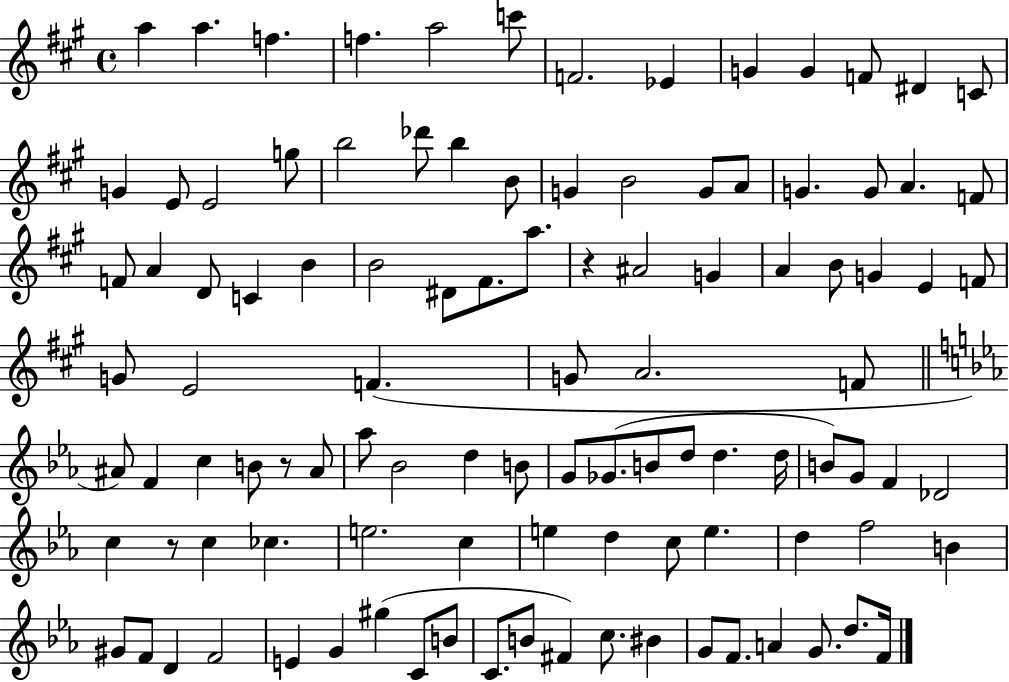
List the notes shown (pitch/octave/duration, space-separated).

A5/q A5/q. F5/q. F5/q. A5/h C6/e F4/h. Eb4/q G4/q G4/q F4/e D#4/q C4/e G4/q E4/e E4/h G5/e B5/h Db6/e B5/q B4/e G4/q B4/h G4/e A4/e G4/q. G4/e A4/q. F4/e F4/e A4/q D4/e C4/q B4/q B4/h D#4/e F#4/e. A5/e. R/q A#4/h G4/q A4/q B4/e G4/q E4/q F4/e G4/e E4/h F4/q. G4/e A4/h. F4/e A#4/e F4/q C5/q B4/e R/e A#4/e Ab5/e Bb4/h D5/q B4/e G4/e Gb4/e. B4/e D5/e D5/q. D5/s B4/e G4/e F4/q Db4/h C5/q R/e C5/q Cb5/q. E5/h. C5/q E5/q D5/q C5/e E5/q. D5/q F5/h B4/q G#4/e F4/e D4/q F4/h E4/q G4/q G#5/q C4/e B4/e C4/e. B4/e F#4/q C5/e. B#4/q G4/e F4/e. A4/q G4/e. D5/e. F4/s